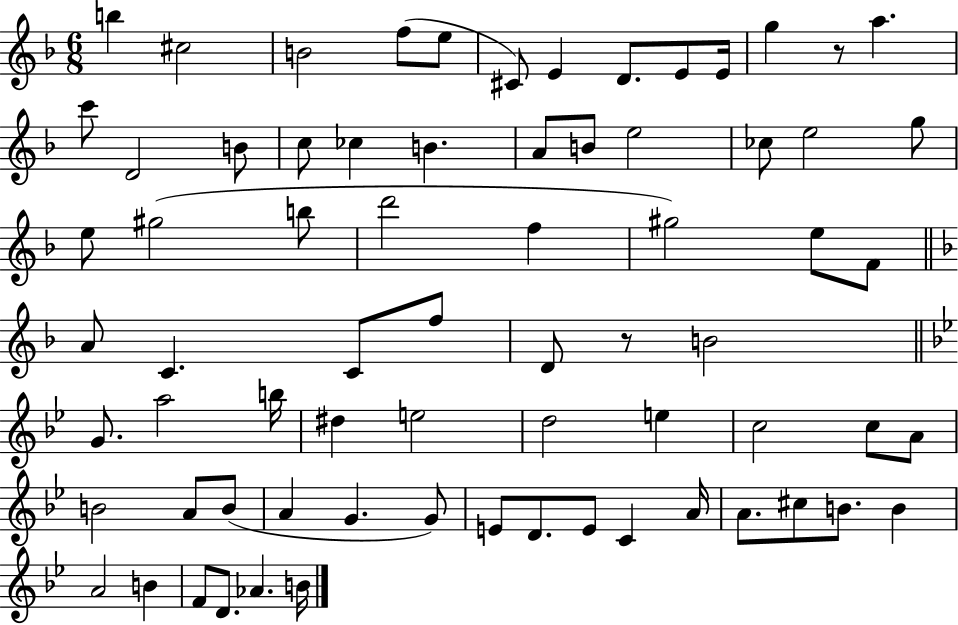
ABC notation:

X:1
T:
M:6/8
L:1/8
K:F
=b2 ^c4 | =B4 (f e | ^C) E2 D3/2 E E/2 | g2 z a3 |
c' D4 =B | c _c2 =B3 | A =B e4 | _c e4 g |
e (^g4 =b | d'4 f2 | ^g4) e F ||
K:F
A C3 C f | D z =B4 ||
K:Gm
G3/2 a4 =b/2 | ^d2 =e4 | d4 =e2 | c4 c A |
=B4 A (=B | A2 G3 G) | =E D3/2 =E C2 A/2 | A3/2 ^c =B3/2 =B2 |
A4 =B2 | F D3/2 _A3 =B/2 |]